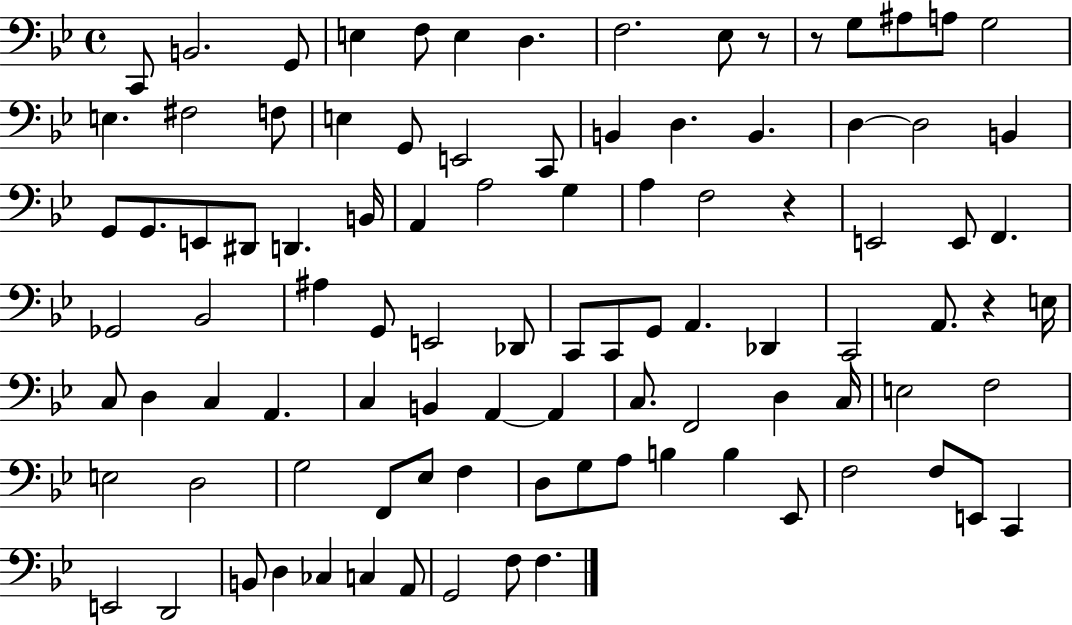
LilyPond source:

{
  \clef bass
  \time 4/4
  \defaultTimeSignature
  \key bes \major
  c,8 b,2. g,8 | e4 f8 e4 d4. | f2. ees8 r8 | r8 g8 ais8 a8 g2 | \break e4. fis2 f8 | e4 g,8 e,2 c,8 | b,4 d4. b,4. | d4~ d2 b,4 | \break g,8 g,8. e,8 dis,8 d,4. b,16 | a,4 a2 g4 | a4 f2 r4 | e,2 e,8 f,4. | \break ges,2 bes,2 | ais4 g,8 e,2 des,8 | c,8 c,8 g,8 a,4. des,4 | c,2 a,8. r4 e16 | \break c8 d4 c4 a,4. | c4 b,4 a,4~ a,4 | c8. f,2 d4 c16 | e2 f2 | \break e2 d2 | g2 f,8 ees8 f4 | d8 g8 a8 b4 b4 ees,8 | f2 f8 e,8 c,4 | \break e,2 d,2 | b,8 d4 ces4 c4 a,8 | g,2 f8 f4. | \bar "|."
}